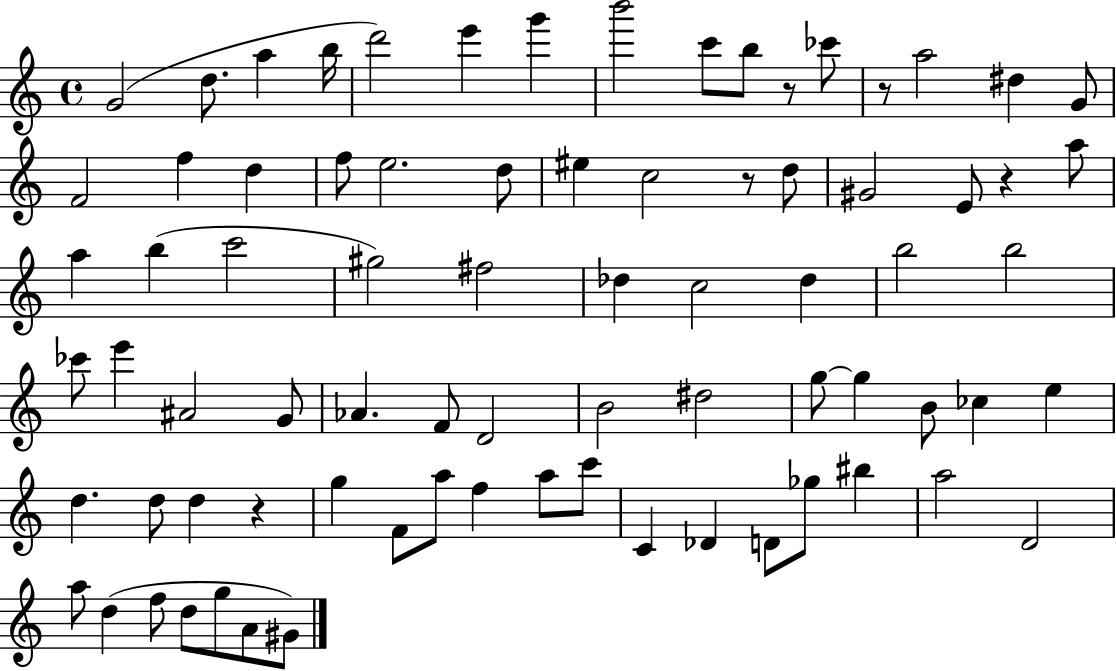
{
  \clef treble
  \time 4/4
  \defaultTimeSignature
  \key c \major
  g'2( d''8. a''4 b''16 | d'''2) e'''4 g'''4 | b'''2 c'''8 b''8 r8 ces'''8 | r8 a''2 dis''4 g'8 | \break f'2 f''4 d''4 | f''8 e''2. d''8 | eis''4 c''2 r8 d''8 | gis'2 e'8 r4 a''8 | \break a''4 b''4( c'''2 | gis''2) fis''2 | des''4 c''2 des''4 | b''2 b''2 | \break ces'''8 e'''4 ais'2 g'8 | aes'4. f'8 d'2 | b'2 dis''2 | g''8~ g''4 b'8 ces''4 e''4 | \break d''4. d''8 d''4 r4 | g''4 f'8 a''8 f''4 a''8 c'''8 | c'4 des'4 d'8 ges''8 bis''4 | a''2 d'2 | \break a''8 d''4( f''8 d''8 g''8 a'8 gis'8) | \bar "|."
}